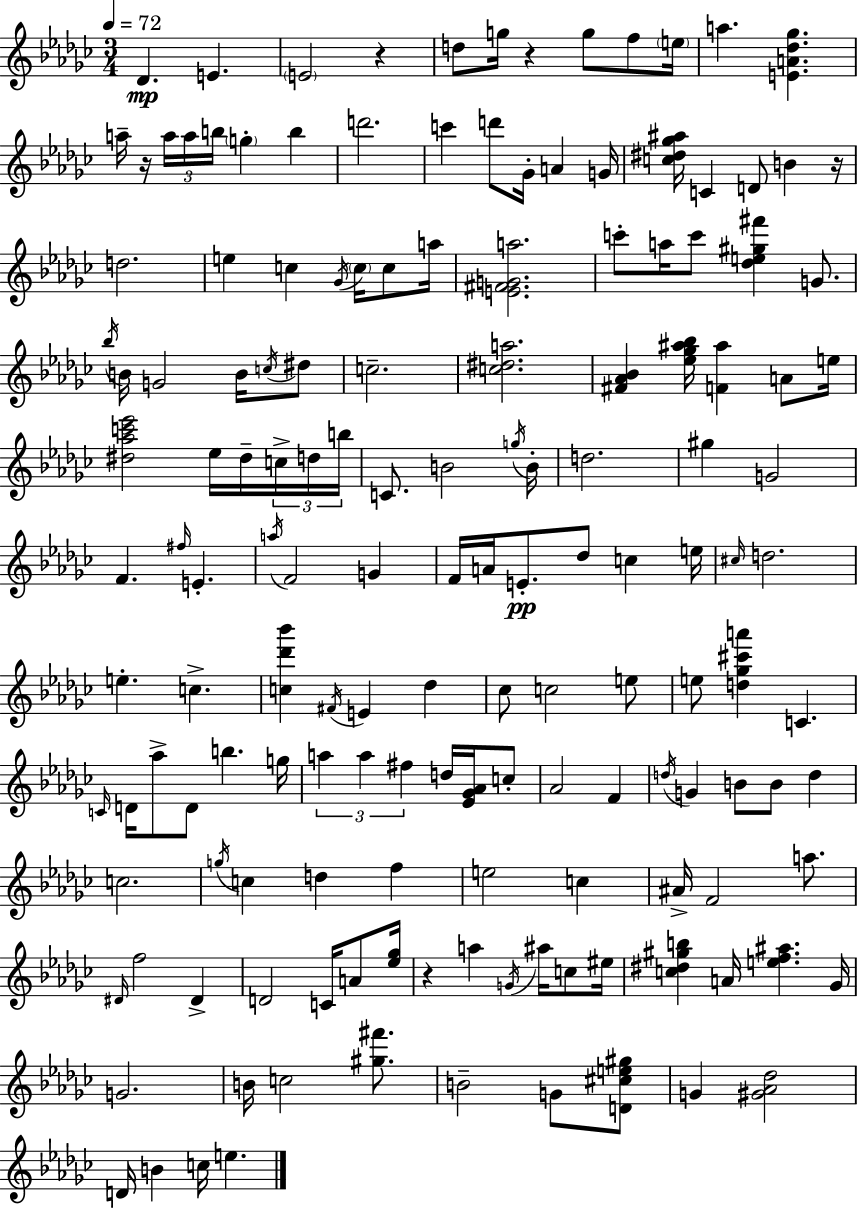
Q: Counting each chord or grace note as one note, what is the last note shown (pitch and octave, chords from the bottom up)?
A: E5